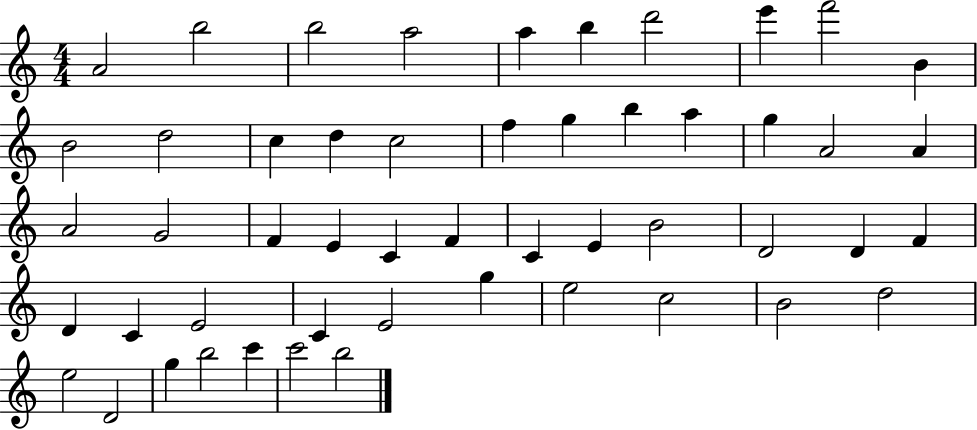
X:1
T:
M:4/4
L:1/8
K:C
A4 b4 | b4 a4 | a2 b2 d'4 | e'2 f'4 B2 |
B4 d4 | c2 d2 c4 | f2 g2 b2 a2 | g2 A4 A2 |
A4 G4 | F2 E2 C2 F2 | C2 E2 B4 | D4 D2 F2 |
D2 C2 E4 | C2 E4 g2 | e4 c4 | B4 d4 |
e4 D4 | g2 b4 c'2 | c'4 b4 |]